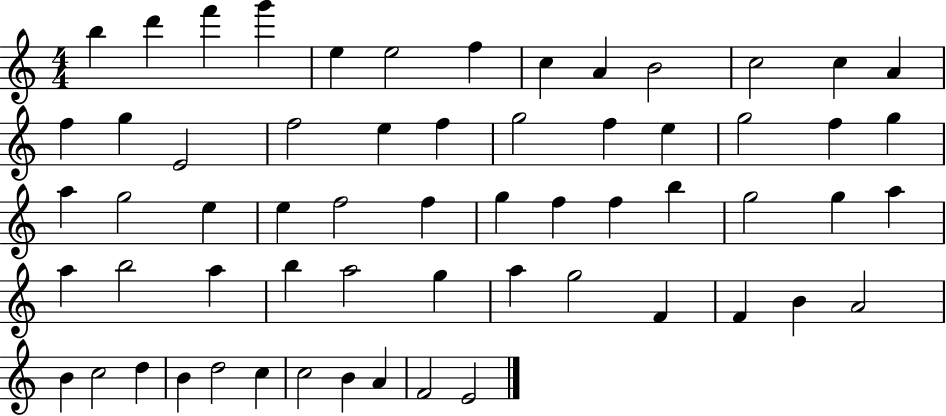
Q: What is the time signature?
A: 4/4